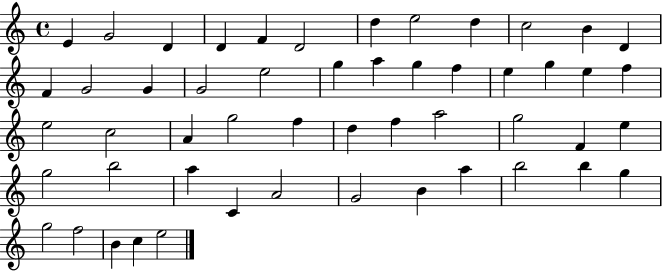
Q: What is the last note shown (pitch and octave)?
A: E5